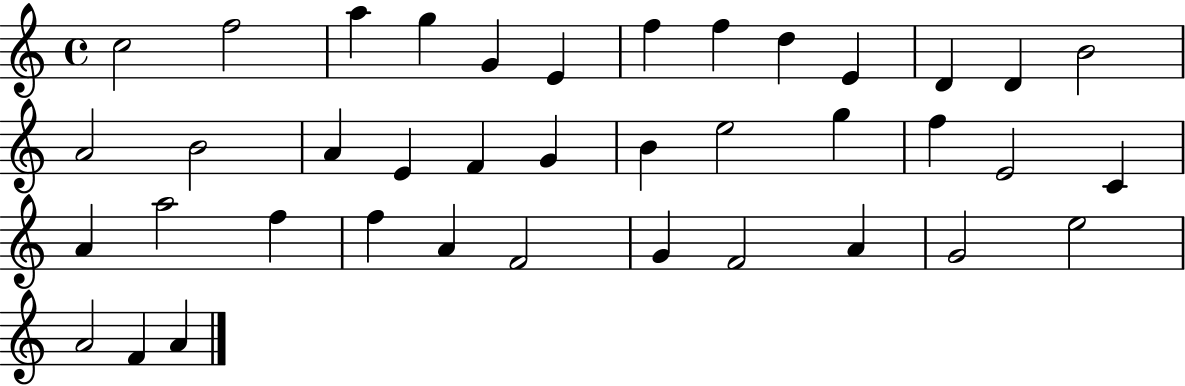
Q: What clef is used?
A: treble